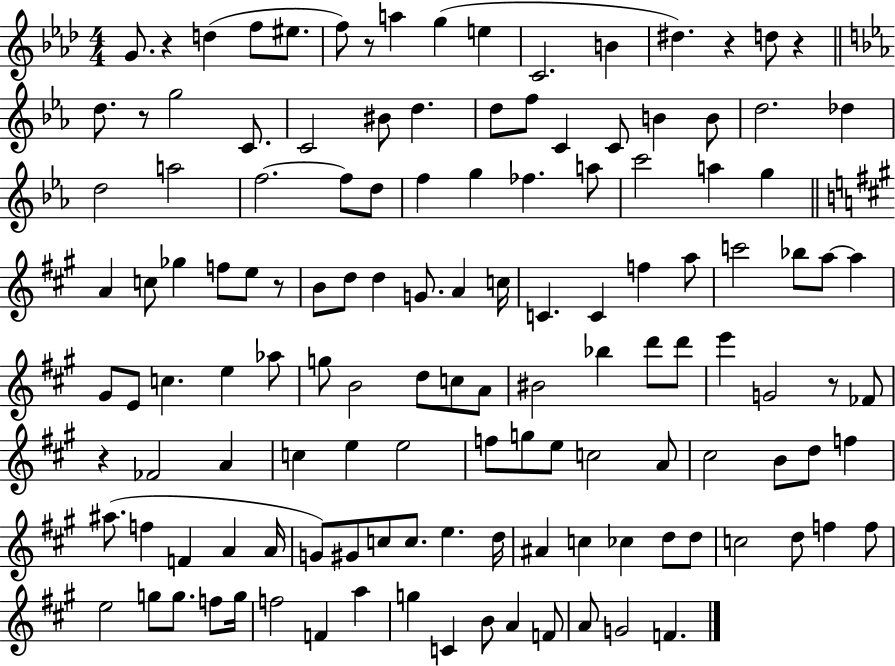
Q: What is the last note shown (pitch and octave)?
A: F4